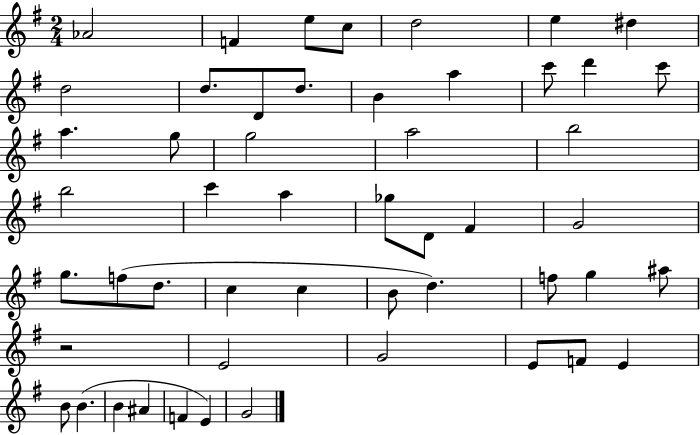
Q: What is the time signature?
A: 2/4